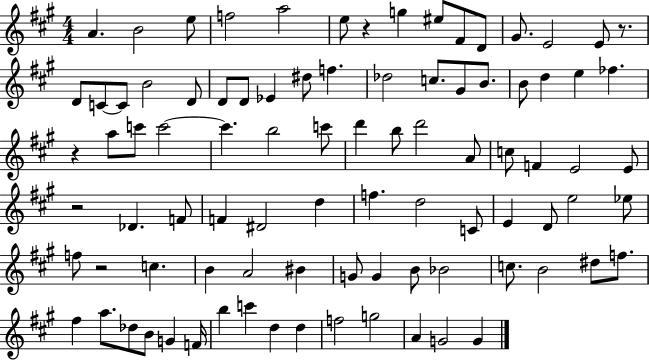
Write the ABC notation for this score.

X:1
T:
M:4/4
L:1/8
K:A
A3 B4 e | =f4 a4 | e z2 =g2 ^e F D | G3/2 E4 E z3/2 |
D =C- =C B4 D | D D _E2 ^d =f3 | _d4 =c3/2 G B3/2 | B d2 e2 _f3 |
z2 a =c' =c'4- | =c'3 b4 =c' | d'2 b d'4 A | =c =F2 E4 E |
z4 _D3 =F | =F2 ^D4 =d2 | =f3 d4 =C | E2 D e4 _e |
=f z4 =c3 | B2 A4 ^B2 | =G =G2 B _B4 | =c3/2 B4 ^d =f3/2 |
f2 a3/2 _d B =G2 =F/2 | b2 =c'2 d2 d2 | =f4 =g4 | A2 =G4 =G2 |]